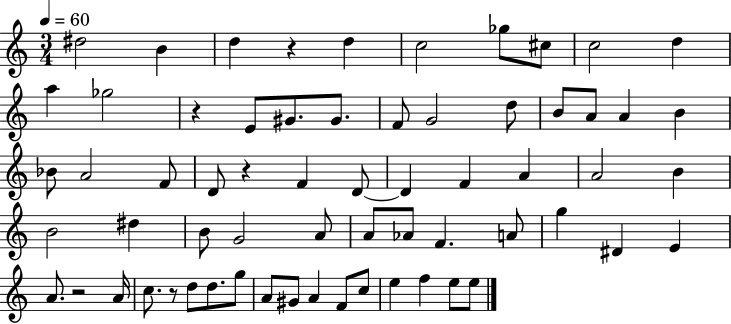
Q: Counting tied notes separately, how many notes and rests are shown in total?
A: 64